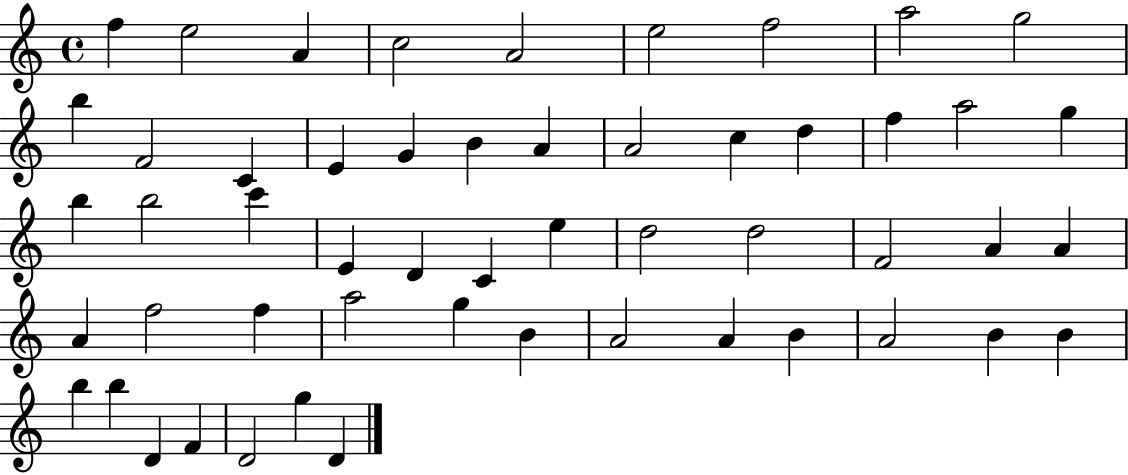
F5/q E5/h A4/q C5/h A4/h E5/h F5/h A5/h G5/h B5/q F4/h C4/q E4/q G4/q B4/q A4/q A4/h C5/q D5/q F5/q A5/h G5/q B5/q B5/h C6/q E4/q D4/q C4/q E5/q D5/h D5/h F4/h A4/q A4/q A4/q F5/h F5/q A5/h G5/q B4/q A4/h A4/q B4/q A4/h B4/q B4/q B5/q B5/q D4/q F4/q D4/h G5/q D4/q